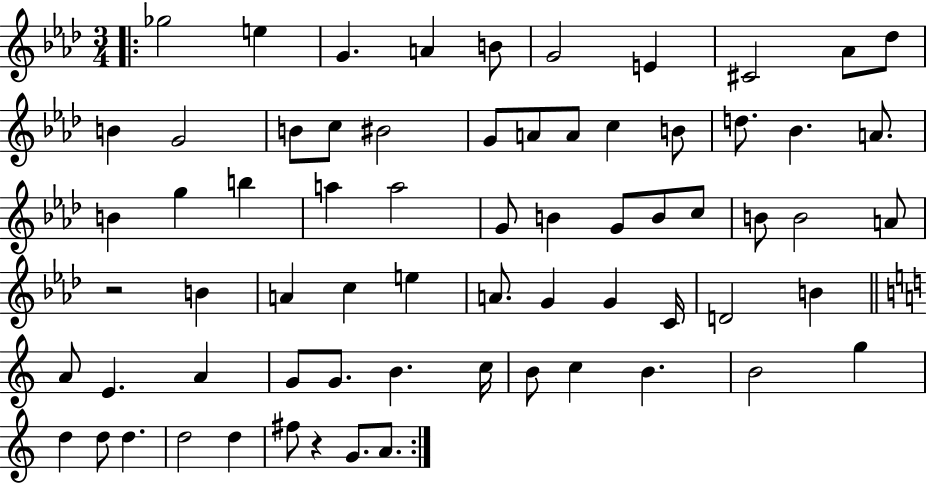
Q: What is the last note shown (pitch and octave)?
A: A4